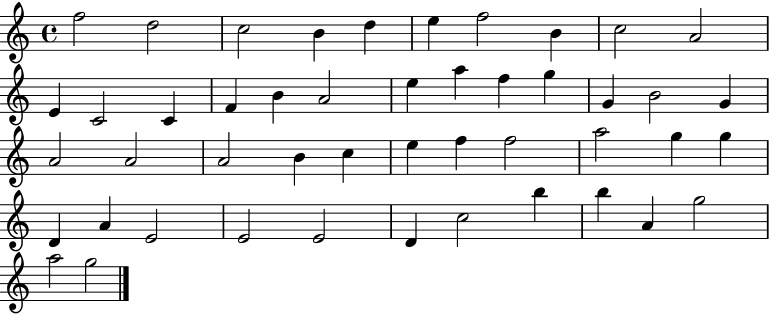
{
  \clef treble
  \time 4/4
  \defaultTimeSignature
  \key c \major
  f''2 d''2 | c''2 b'4 d''4 | e''4 f''2 b'4 | c''2 a'2 | \break e'4 c'2 c'4 | f'4 b'4 a'2 | e''4 a''4 f''4 g''4 | g'4 b'2 g'4 | \break a'2 a'2 | a'2 b'4 c''4 | e''4 f''4 f''2 | a''2 g''4 g''4 | \break d'4 a'4 e'2 | e'2 e'2 | d'4 c''2 b''4 | b''4 a'4 g''2 | \break a''2 g''2 | \bar "|."
}